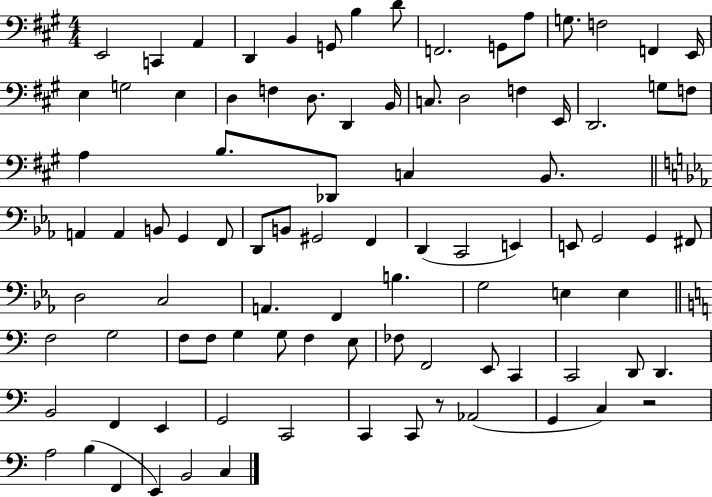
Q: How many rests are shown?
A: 2